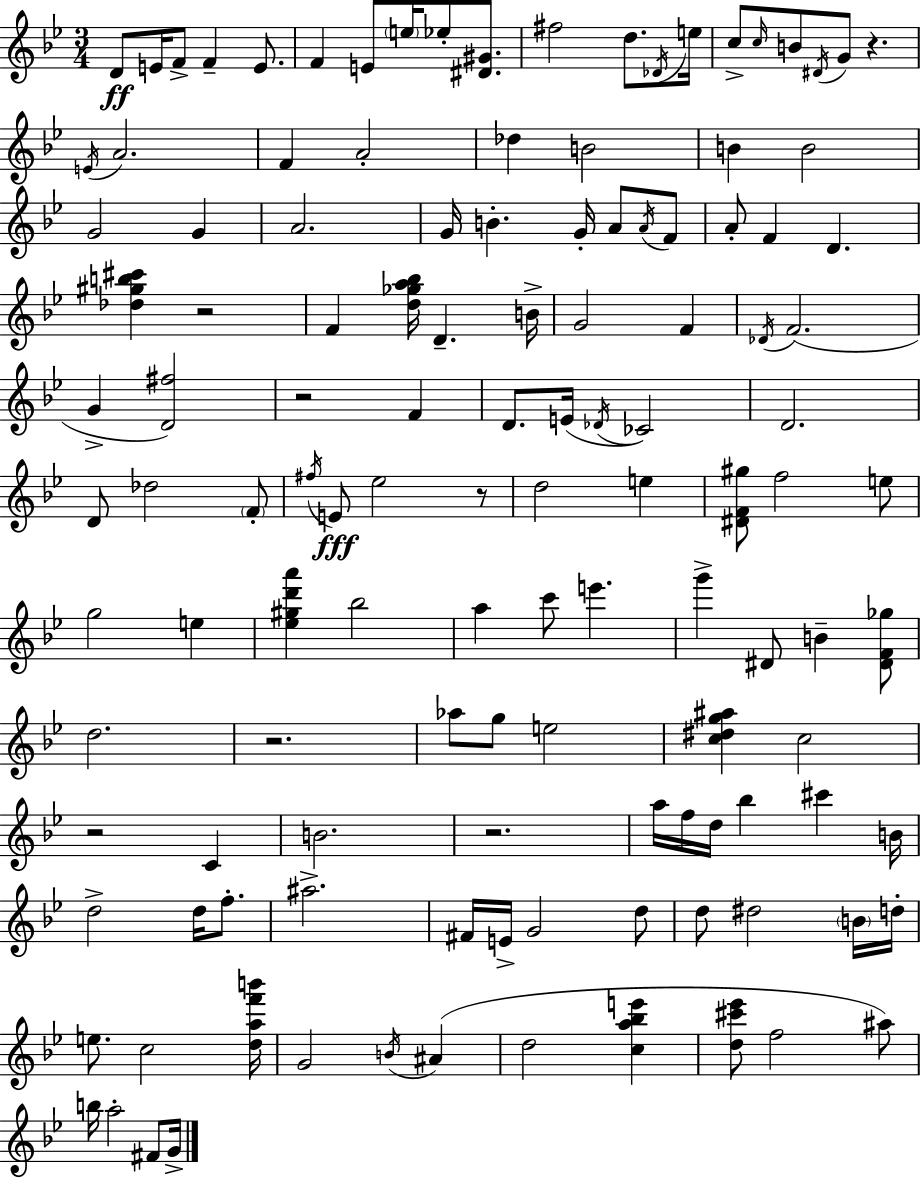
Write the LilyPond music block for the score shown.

{
  \clef treble
  \numericTimeSignature
  \time 3/4
  \key g \minor
  d'8\ff e'16 f'8-> f'4-- e'8. | f'4 e'8 \parenthesize e''16 ees''8-. <dis' gis'>8. | fis''2 d''8. \acciaccatura { des'16 } e''16 | c''8-> \grace { c''16 } b'8 \acciaccatura { dis'16 } g'8 r4. | \break \acciaccatura { e'16 } a'2. | f'4 a'2-. | des''4 b'2 | b'4 b'2 | \break g'2 g'4 | a'2. | g'16 b'4.-. g'16-. a'8 \acciaccatura { a'16 } f'8 | a'8-. f'4 d'4. | \break <des'' gis'' b'' cis'''>4 r2 | f'4 <d'' ges'' a'' bes''>16 d'4.-- b'16-> | g'2 f'4 | \acciaccatura { des'16 }( f'2. | \break g'4-> <d' fis''>2) | r2 f'4 | d'8. e'16( \acciaccatura { des'16 } ces'2) | d'2. | \break d'8 des''2 \parenthesize f'8-. | \acciaccatura { fis''16 } e'8\fff ees''2 r8 | d''2 e''4 | <dis' f' gis''>8 f''2 e''8 | \break g''2 e''4 | <ees'' gis'' d''' a'''>4 bes''2 | a''4 c'''8 e'''4. | g'''4-> dis'8 b'4-- <dis' f' ges''>8 | \break d''2. | r2. | aes''8 g''8 e''2 | <c'' dis'' g'' ais''>4 c''2 | \break r2 c'4 | b'2. | r2. | a''16 f''16 d''16 bes''4 cis'''4 b'16 | \break d''2-> d''16 f''8.-. | ais''2.-> | fis'16 e'16-> g'2 d''8 | d''8 dis''2 \parenthesize b'16 d''16-. | \break e''8. c''2 <d'' a'' f''' b'''>16 | g'2 \acciaccatura { b'16 } ais'4( | d''2 <c'' a'' bes'' e'''>4 | <d'' cis''' ees'''>8 f''2 ais''8) | \break b''16 a''2-. fis'8 g'16-> | \bar "|."
}